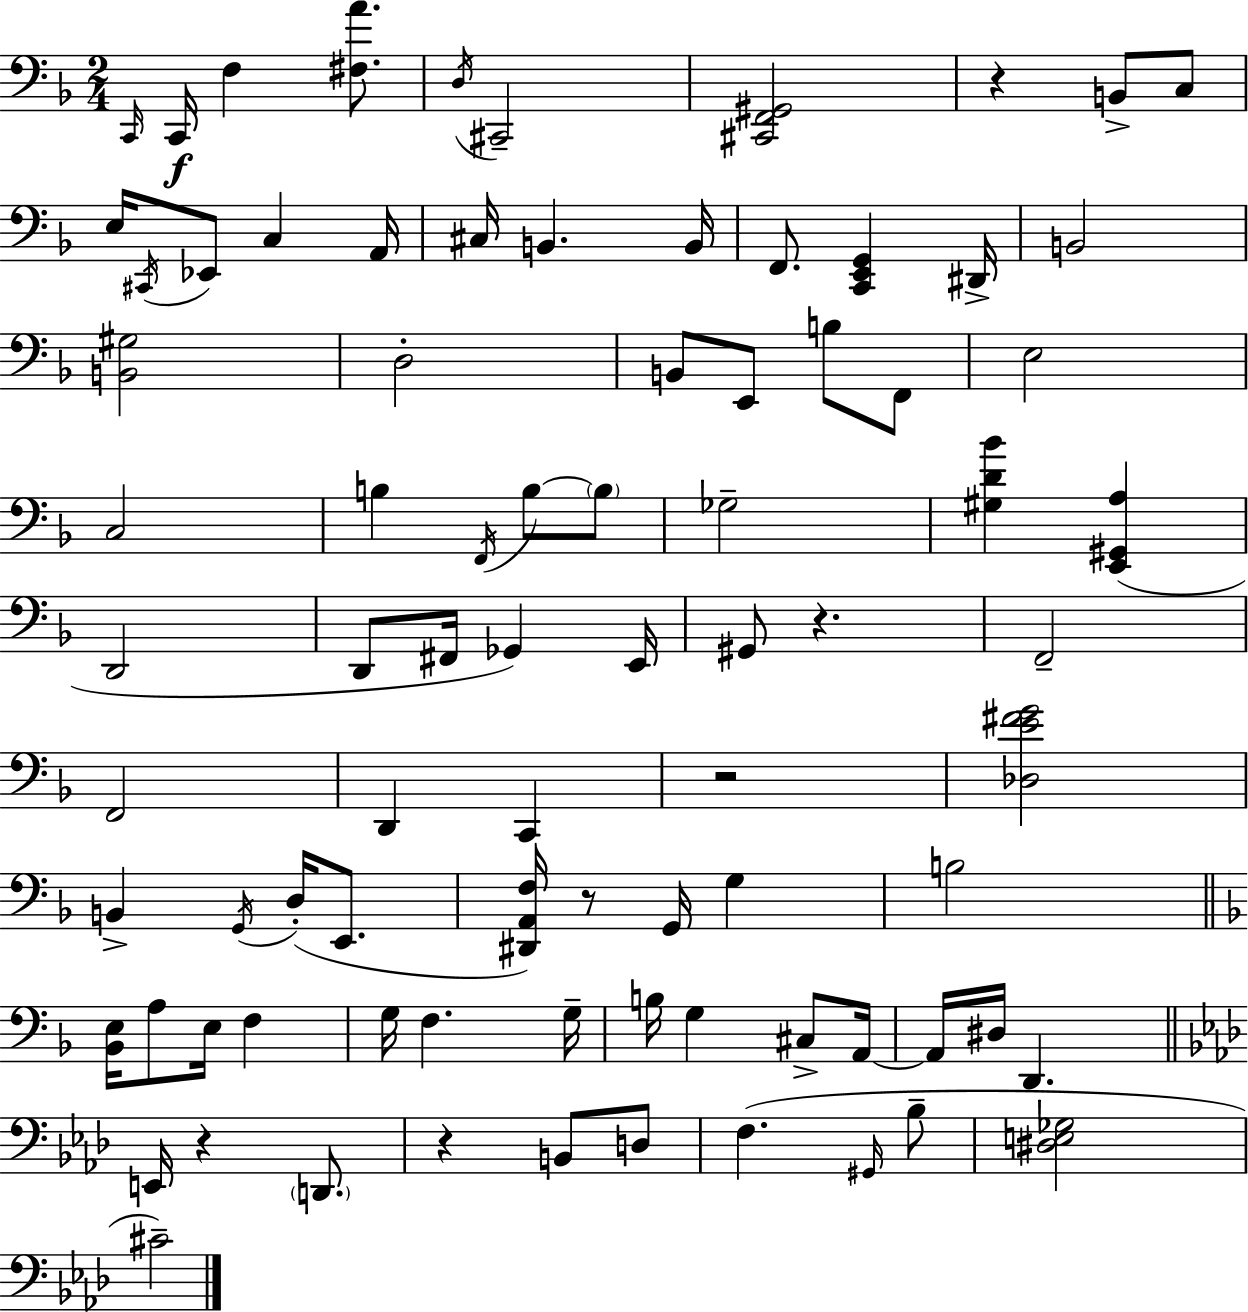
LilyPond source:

{
  \clef bass
  \numericTimeSignature
  \time 2/4
  \key d \minor
  \grace { c,16 }\f c,16 f4 <fis a'>8. | \acciaccatura { d16 } cis,2-- | <cis, f, gis,>2 | r4 b,8-> c8 | \break e16 \acciaccatura { cis,16 } ees,8 c4 a,16 | cis16 b,4. b,16 | f,8. <c, e, g,>4 dis,16-> | b,2 | \break <b, gis>2 | d2-. | b,8 e,8 b8 f,8 | e2 | \break c2 | b4 \acciaccatura { f,16 } b8~ \parenthesize b8 | ges2-- | <gis d' bes'>4 <e, gis, a>4( | \break d,2 | d,8 fis,16 ges,4) e,16 | gis,8 r4. | f,2-- | \break f,2 | d,4 c,4 | r2 | <des e' fis' g'>2 | \break b,4-> \acciaccatura { g,16 }( d16-. e,8. | <dis, a, f>16) r8 g,16 g4 | b2 | \bar "||" \break \key f \major <bes, e>16 a8 e16 f4 | g16 f4. g16-- | b16 g4 cis8-> a,16~ | a,16 dis16 d,4. | \break \bar "||" \break \key aes \major e,16 r4 \parenthesize d,8. | r4 b,8 d8 | f4.( \grace { gis,16 } bes8-- | <dis e ges>2 | \break cis'2--) | \bar "|."
}